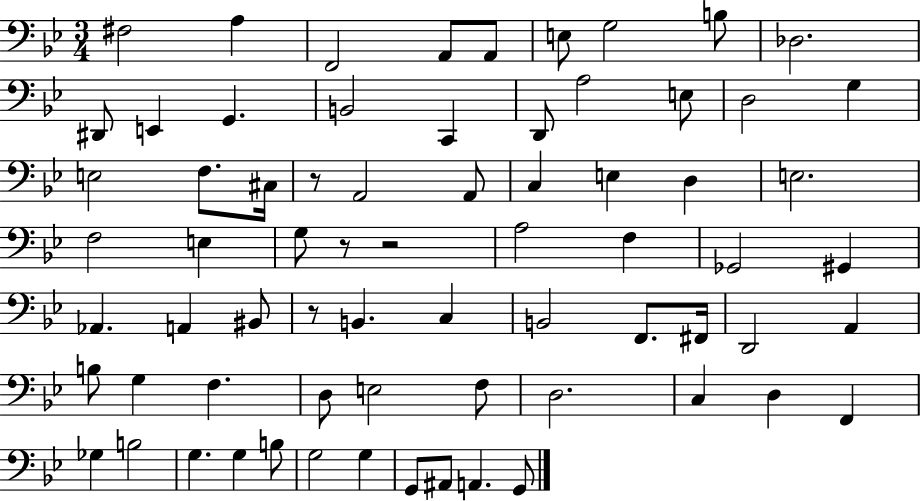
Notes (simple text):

F#3/h A3/q F2/h A2/e A2/e E3/e G3/h B3/e Db3/h. D#2/e E2/q G2/q. B2/h C2/q D2/e A3/h E3/e D3/h G3/q E3/h F3/e. C#3/s R/e A2/h A2/e C3/q E3/q D3/q E3/h. F3/h E3/q G3/e R/e R/h A3/h F3/q Gb2/h G#2/q Ab2/q. A2/q B#2/e R/e B2/q. C3/q B2/h F2/e. F#2/s D2/h A2/q B3/e G3/q F3/q. D3/e E3/h F3/e D3/h. C3/q D3/q F2/q Gb3/q B3/h G3/q. G3/q B3/e G3/h G3/q G2/e A#2/e A2/q. G2/e